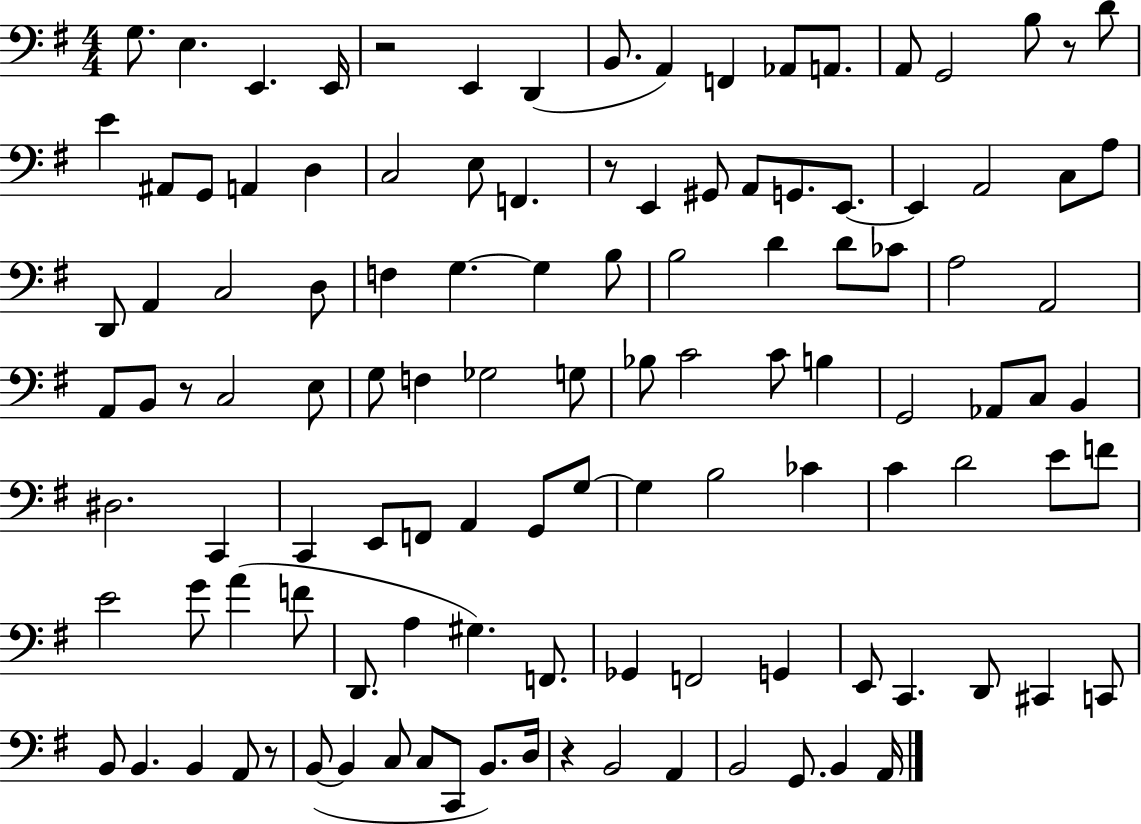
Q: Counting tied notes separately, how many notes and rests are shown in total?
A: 116